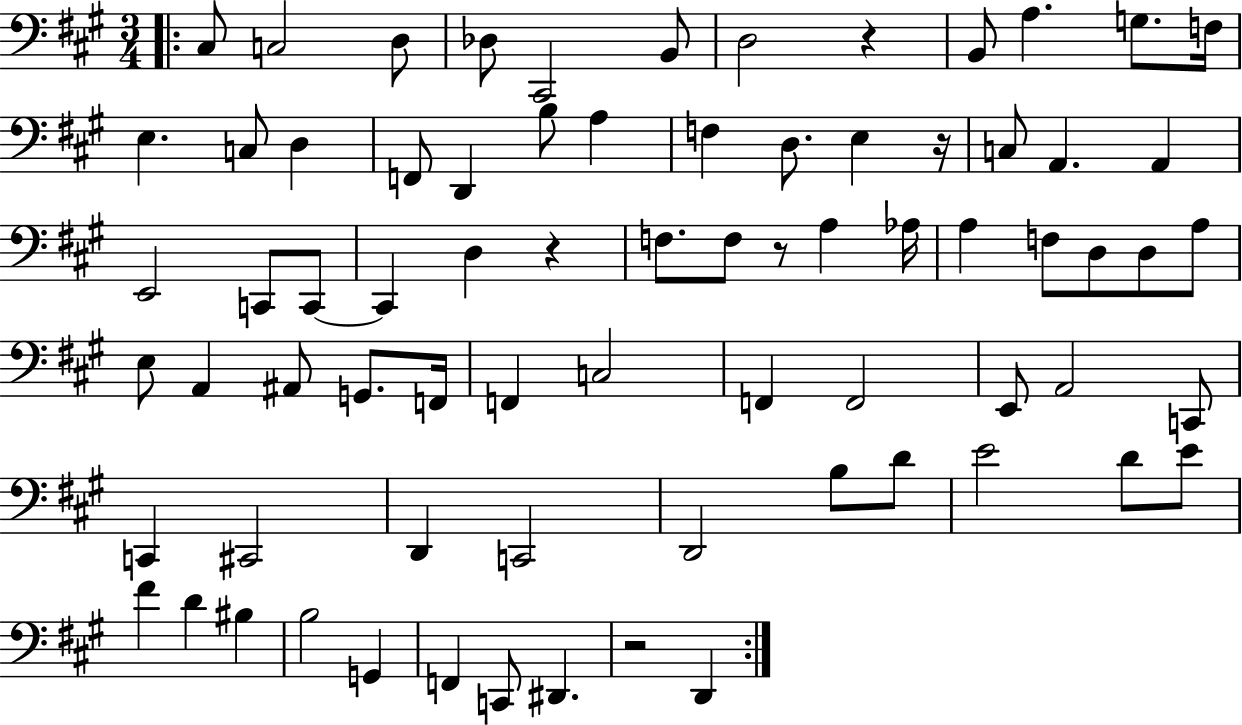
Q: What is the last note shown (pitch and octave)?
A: D2